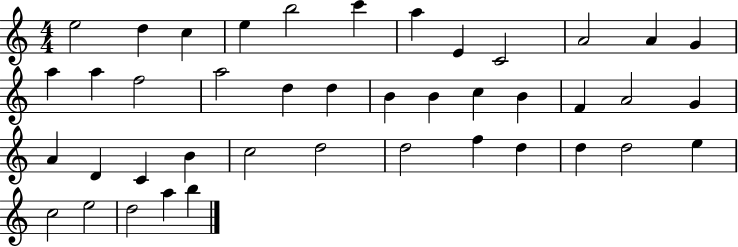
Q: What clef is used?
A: treble